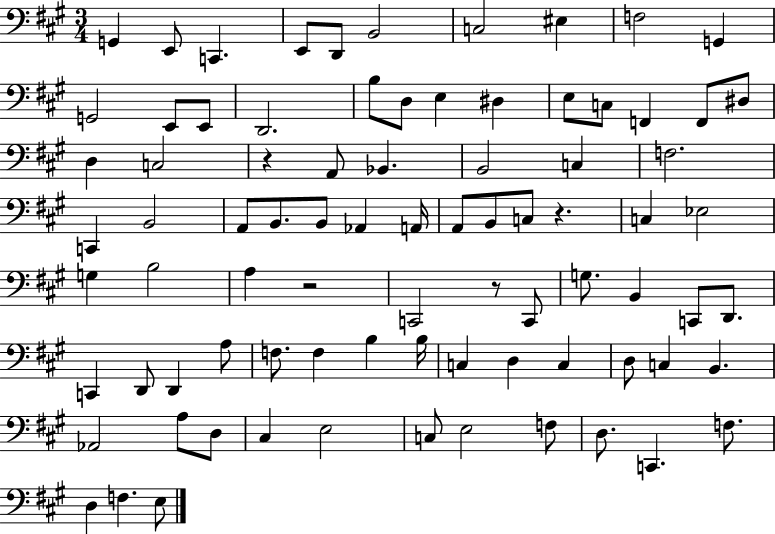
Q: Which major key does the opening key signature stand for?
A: A major